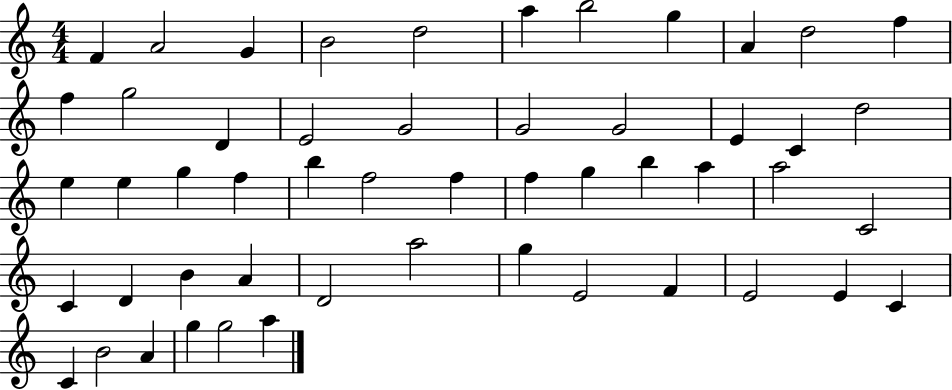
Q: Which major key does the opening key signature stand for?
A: C major